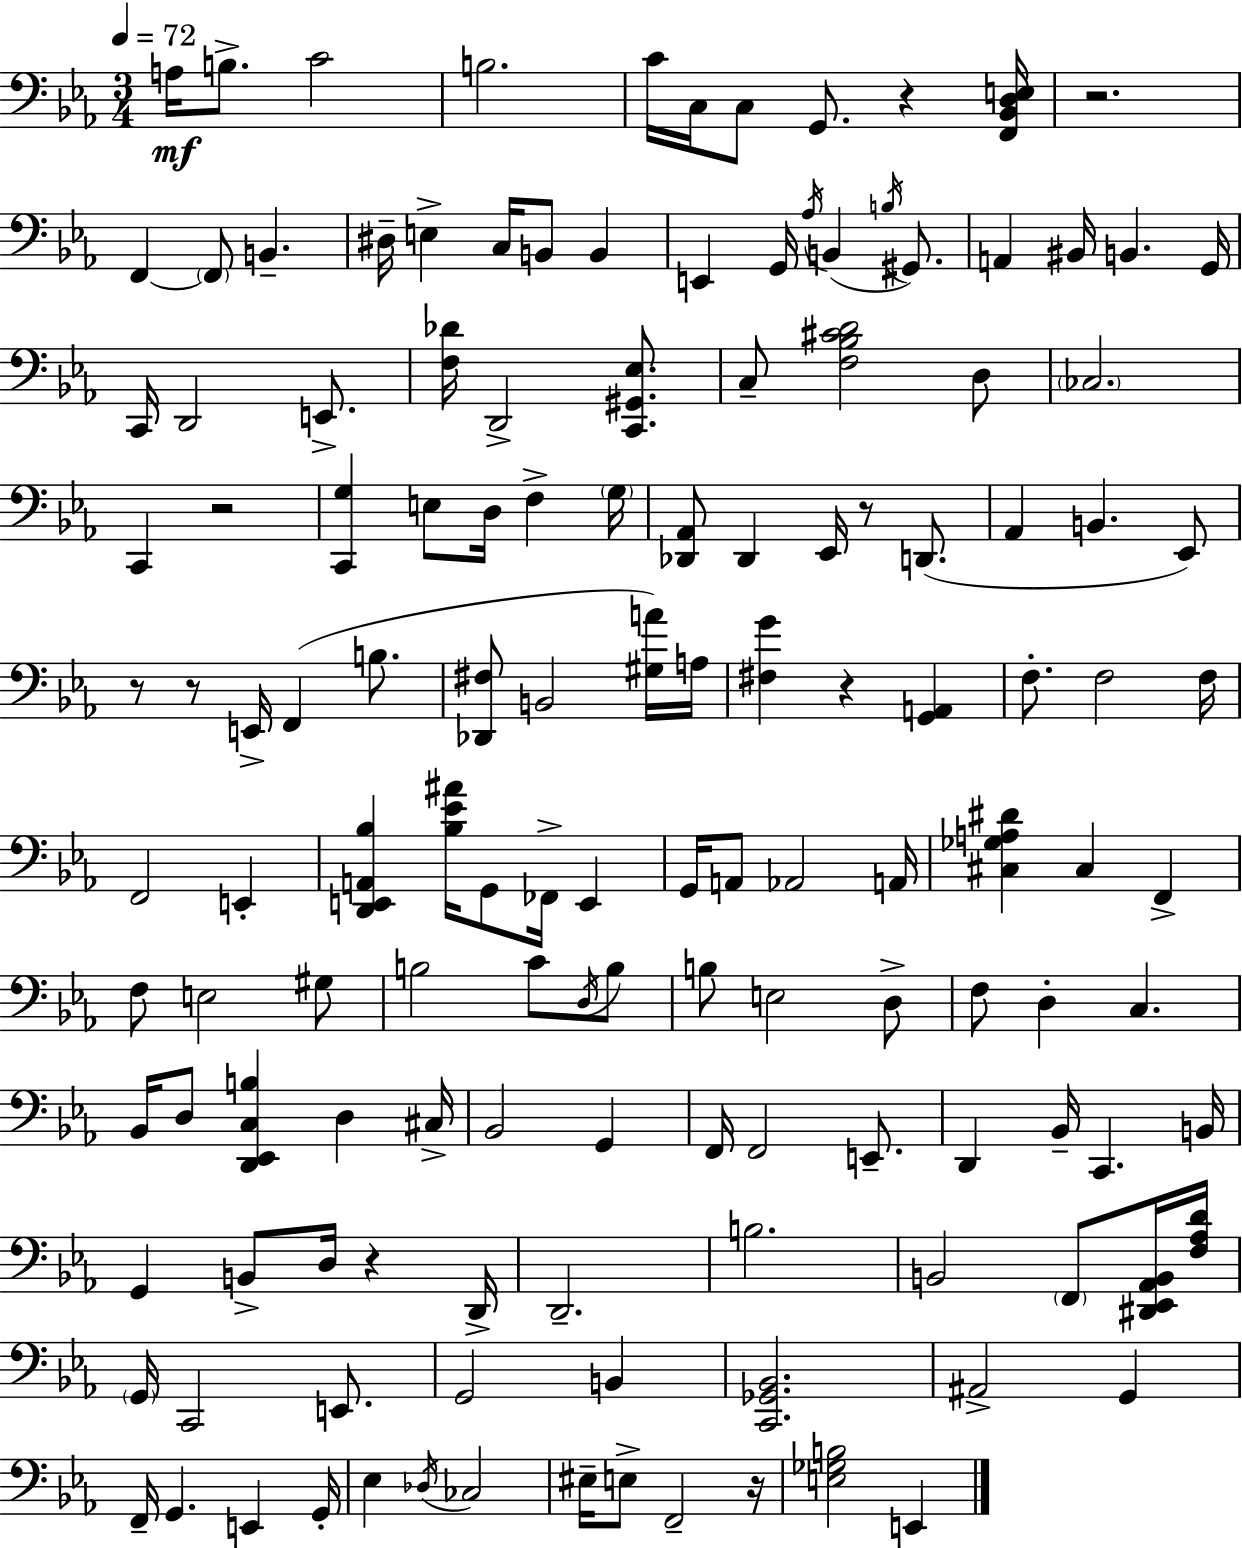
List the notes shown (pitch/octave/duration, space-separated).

A3/s B3/e. C4/h B3/h. C4/s C3/s C3/e G2/e. R/q [F2,Bb2,D3,E3]/s R/h. F2/q F2/e B2/q. D#3/s E3/q C3/s B2/e B2/q E2/q G2/s {Ab3/s} B2/q {B3/s} G#2/e. A2/q B#2/s B2/q. G2/s C2/s D2/h E2/e. [F3,Db4]/s D2/h [C2,G#2,Eb3]/e. C3/e [F3,Bb3,C#4,D4]/h D3/e Cb3/h. C2/q R/h [C2,G3]/q E3/e D3/s F3/q G3/s [Db2,Ab2]/e Db2/q Eb2/s R/e D2/e. Ab2/q B2/q. Eb2/e R/e R/e E2/s F2/q B3/e. [Db2,F#3]/e B2/h [G#3,A4]/s A3/s [F#3,G4]/q R/q [G2,A2]/q F3/e. F3/h F3/s F2/h E2/q [D2,E2,A2,Bb3]/q [Bb3,Eb4,A#4]/s G2/e Fb2/s E2/q G2/s A2/e Ab2/h A2/s [C#3,Gb3,A3,D#4]/q C#3/q F2/q F3/e E3/h G#3/e B3/h C4/e {D3/s} B3/e B3/e E3/h D3/e F3/e D3/q C3/q. Bb2/s D3/e [D2,Eb2,C3,B3]/q D3/q C#3/s Bb2/h G2/q F2/s F2/h E2/e. D2/q Bb2/s C2/q. B2/s G2/q B2/e D3/s R/q D2/s D2/h. B3/h. B2/h F2/e [D#2,Eb2,Ab2,B2]/s [F3,Ab3,D4]/s G2/s C2/h E2/e. G2/h B2/q [C2,Gb2,Bb2]/h. A#2/h G2/q F2/s G2/q. E2/q G2/s Eb3/q {Db3/s} Cb3/h E#3/s E3/e F2/h R/s [E3,Gb3,B3]/h E2/q